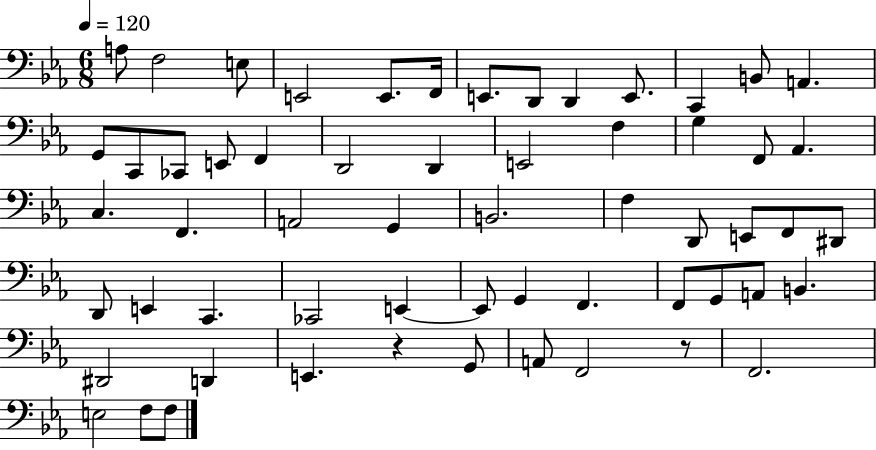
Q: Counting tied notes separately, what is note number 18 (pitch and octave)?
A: F2